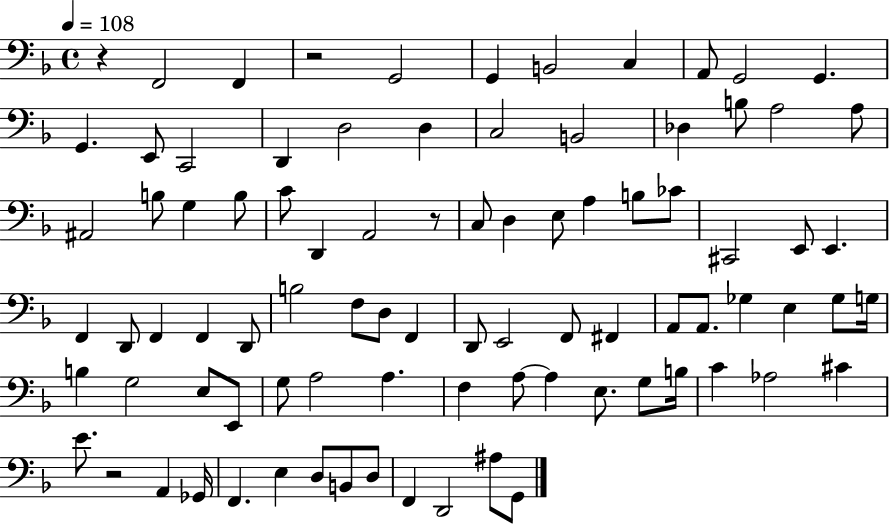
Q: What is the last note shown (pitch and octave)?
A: G2